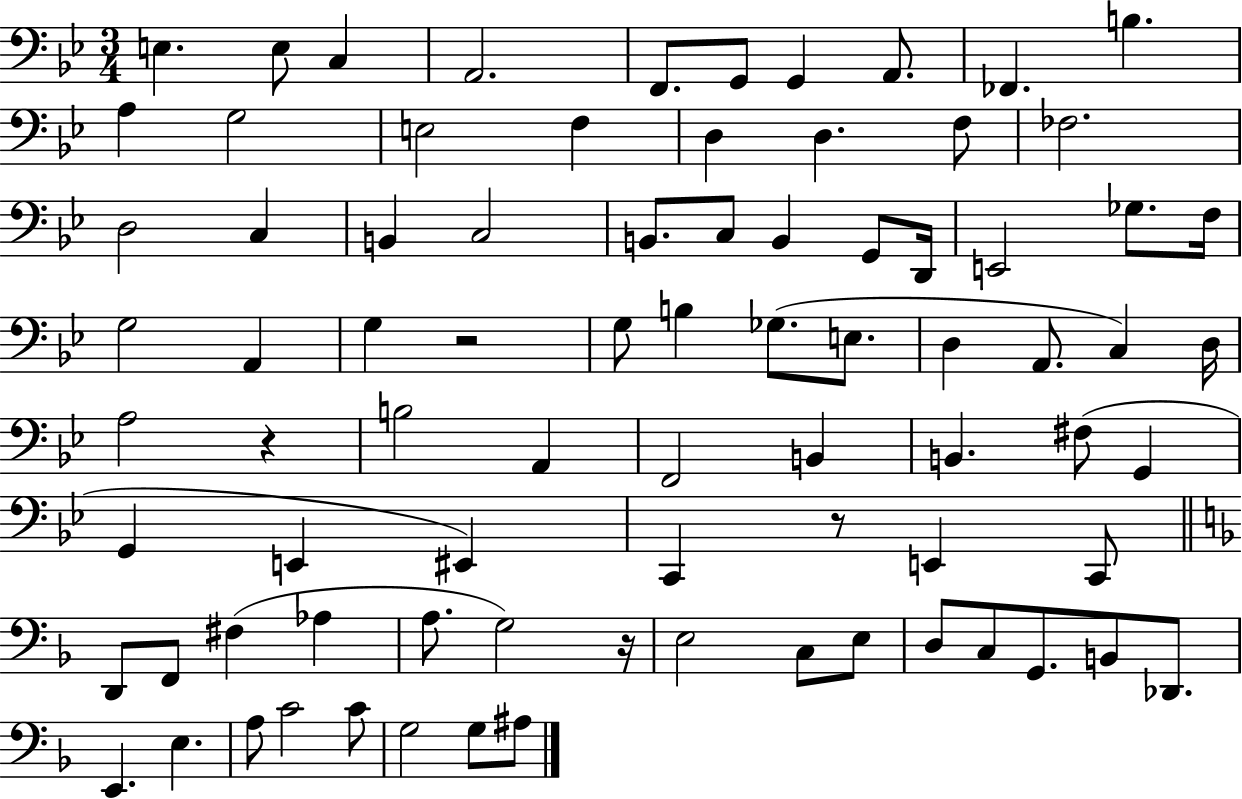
X:1
T:
M:3/4
L:1/8
K:Bb clef=bass
=E,3 =E, C,2 | A,,6 | F,,3/2 G,, G,,2 A,,3/2 | _F,,3 =B,3 |
A,2 G,4 | =E,4 F,2 | D,2 D,3 F, | _F,6 |
D,4 C,2 | =B,,2 C,4 | =B,,3/2 C, =B,,2 G,, D,,/2 | =E,,4 _G,3/2 F,/2 |
G,4 A,,2 | G,2 z4 | G, =B,2 (_G,3/2 =E,3/2 | D,2 A,,3/2 C,2) D,/2 |
A,4 z2 | =B,4 A,,2 | F,,4 =B,,2 | =B,,3 (^F, G,,2 |
G,,2 =E,,2 ^E,,2) | C,,2 z =E,,2 C,, ||
K:Dm clef=bass
D,, F,, (^F,2 _A,2 | A,3/2 G,4) z/2 | E,4 C, E, | D, C, G,,3/2 =B,, _D,,3/2 |
E,,3 E,3 | A, C4 C | G,4 G, ^A, |]